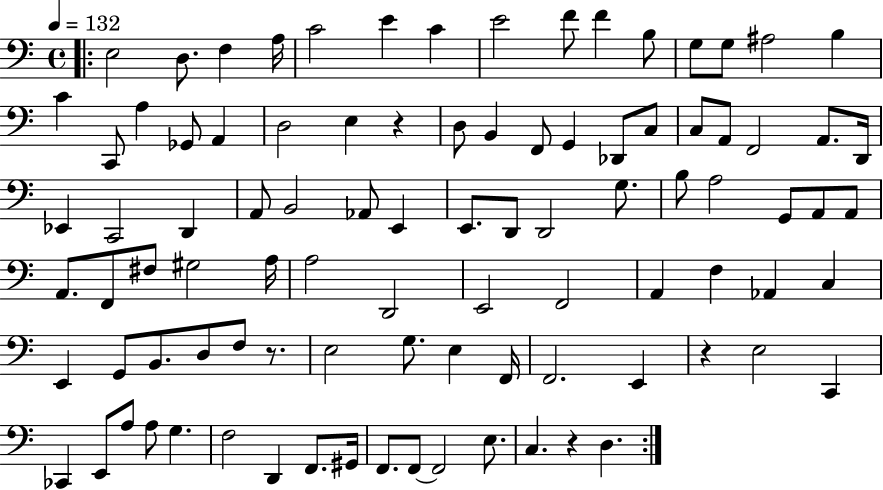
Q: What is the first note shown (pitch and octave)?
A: E3